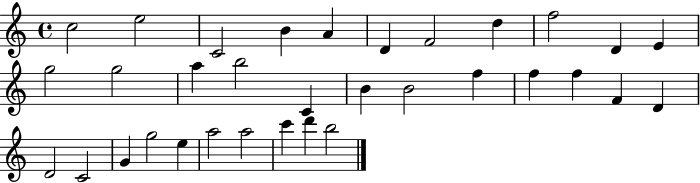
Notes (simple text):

C5/h E5/h C4/h B4/q A4/q D4/q F4/h D5/q F5/h D4/q E4/q G5/h G5/h A5/q B5/h C4/q B4/q B4/h F5/q F5/q F5/q F4/q D4/q D4/h C4/h G4/q G5/h E5/q A5/h A5/h C6/q D6/q B5/h